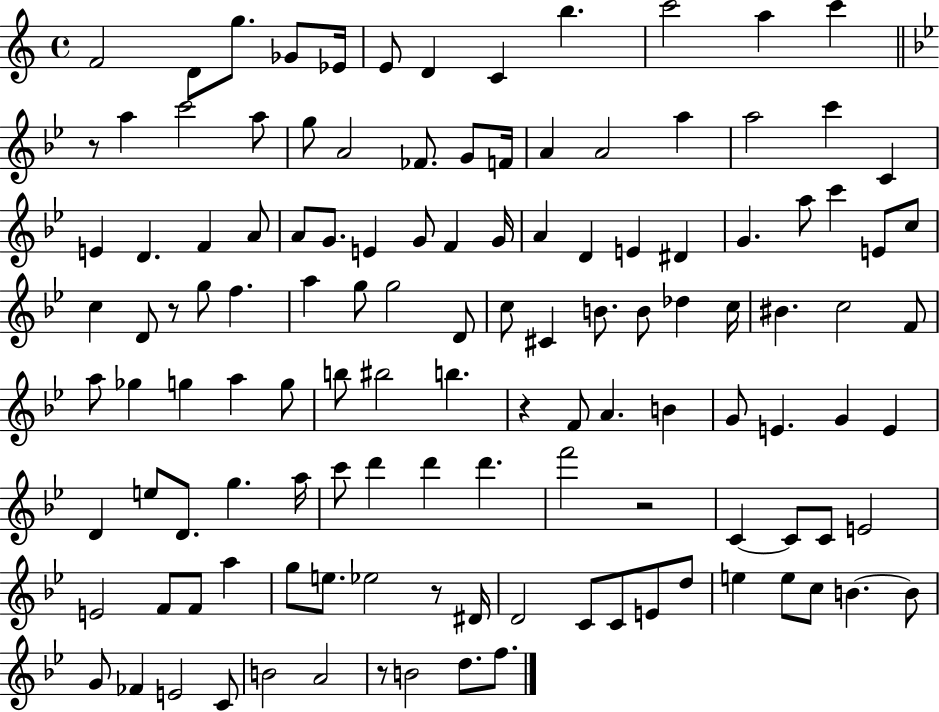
{
  \clef treble
  \time 4/4
  \defaultTimeSignature
  \key c \major
  f'2 d'8 g''8. ges'8 ees'16 | e'8 d'4 c'4 b''4. | c'''2 a''4 c'''4 | \bar "||" \break \key bes \major r8 a''4 c'''2 a''8 | g''8 a'2 fes'8. g'8 f'16 | a'4 a'2 a''4 | a''2 c'''4 c'4 | \break e'4 d'4. f'4 a'8 | a'8 g'8. e'4 g'8 f'4 g'16 | a'4 d'4 e'4 dis'4 | g'4. a''8 c'''4 e'8 c''8 | \break c''4 d'8 r8 g''8 f''4. | a''4 g''8 g''2 d'8 | c''8 cis'4 b'8. b'8 des''4 c''16 | bis'4. c''2 f'8 | \break a''8 ges''4 g''4 a''4 g''8 | b''8 bis''2 b''4. | r4 f'8 a'4. b'4 | g'8 e'4. g'4 e'4 | \break d'4 e''8 d'8. g''4. a''16 | c'''8 d'''4 d'''4 d'''4. | f'''2 r2 | c'4~ c'8 c'8 e'2 | \break e'2 f'8 f'8 a''4 | g''8 e''8. ees''2 r8 dis'16 | d'2 c'8 c'8 e'8 d''8 | e''4 e''8 c''8 b'4.~ b'8 | \break g'8 fes'4 e'2 c'8 | b'2 a'2 | r8 b'2 d''8. f''8. | \bar "|."
}